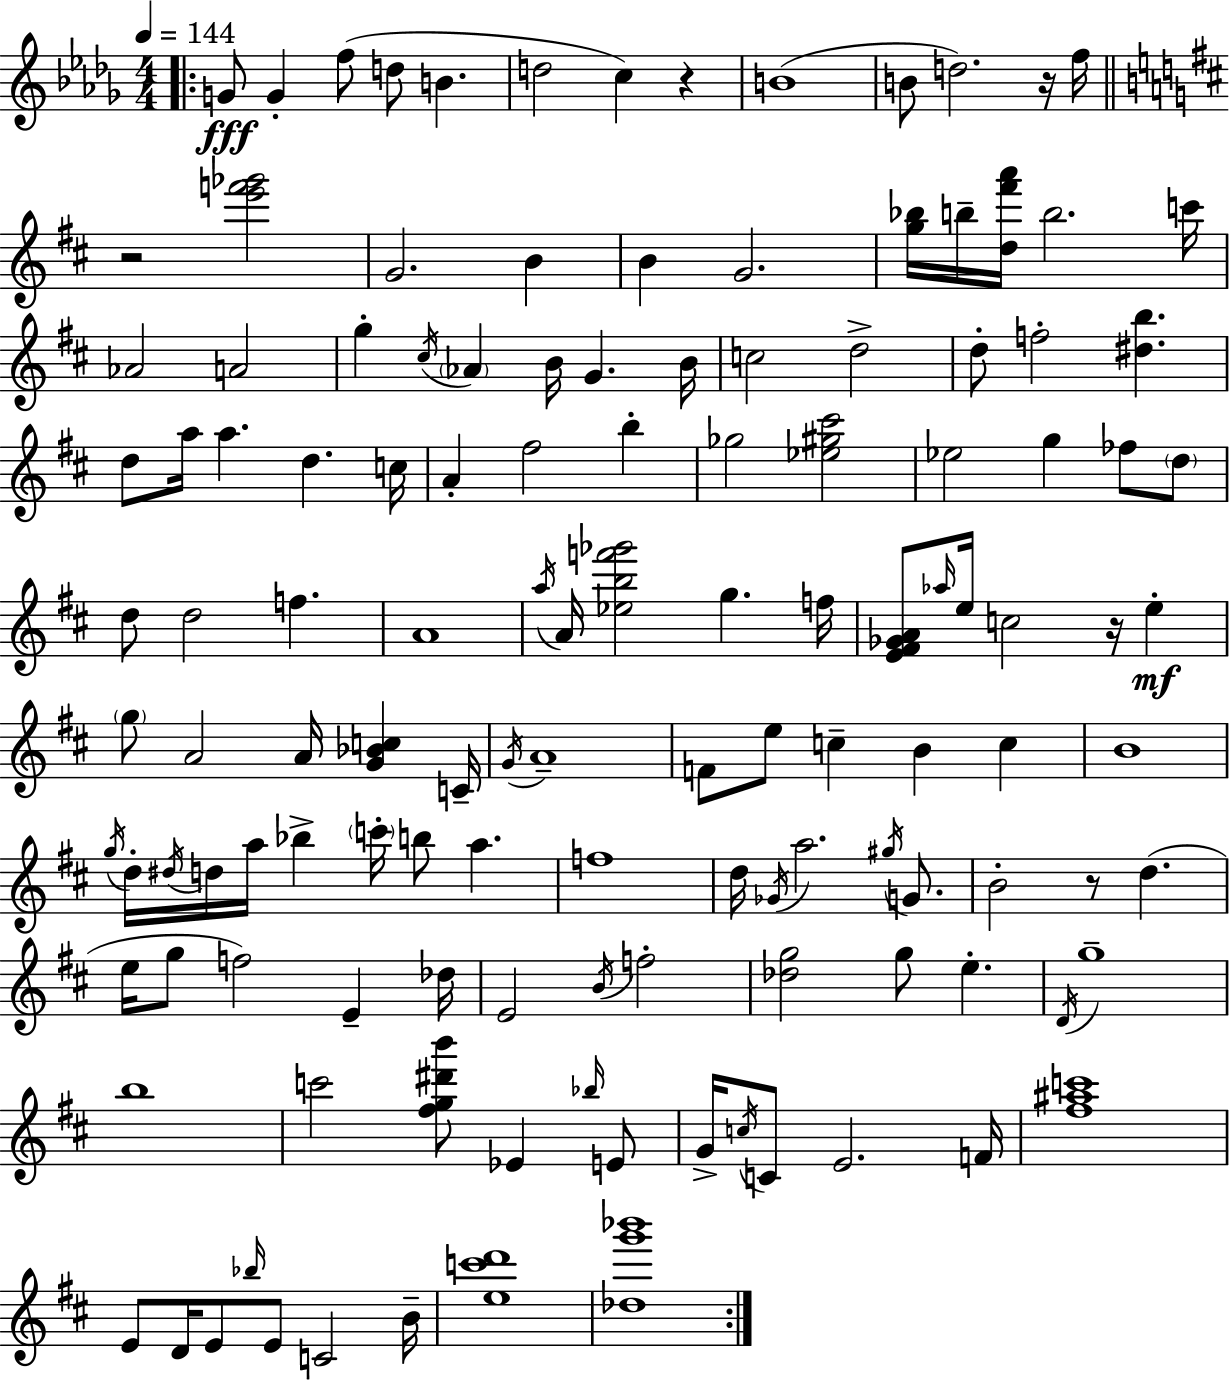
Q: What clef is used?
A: treble